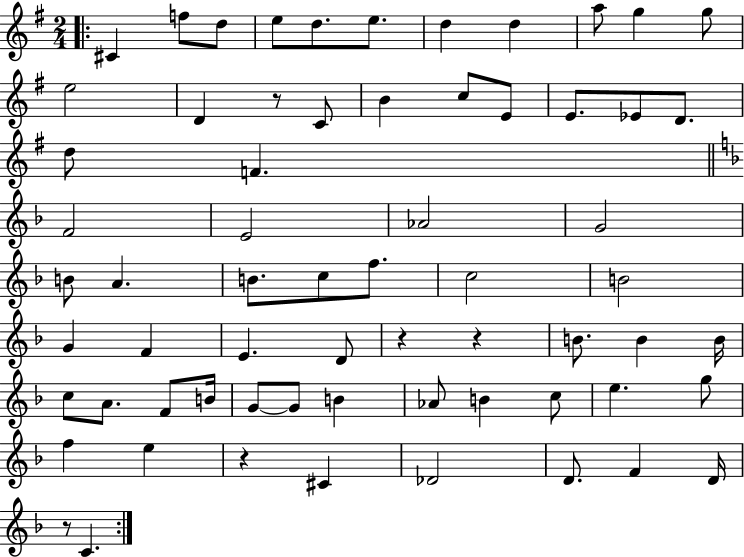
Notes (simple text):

C#4/q F5/e D5/e E5/e D5/e. E5/e. D5/q D5/q A5/e G5/q G5/e E5/h D4/q R/e C4/e B4/q C5/e E4/e E4/e. Eb4/e D4/e. D5/e F4/q. F4/h E4/h Ab4/h G4/h B4/e A4/q. B4/e. C5/e F5/e. C5/h B4/h G4/q F4/q E4/q. D4/e R/q R/q B4/e. B4/q B4/s C5/e A4/e. F4/e B4/s G4/e G4/e B4/q Ab4/e B4/q C5/e E5/q. G5/e F5/q E5/q R/q C#4/q Db4/h D4/e. F4/q D4/s R/e C4/q.